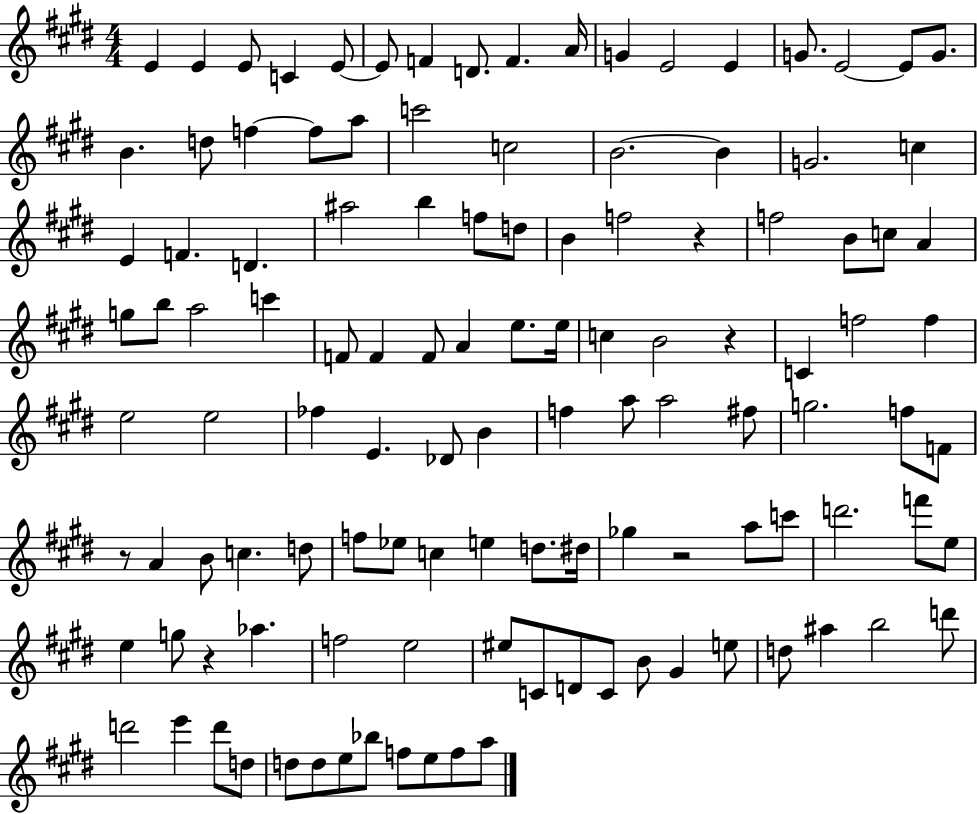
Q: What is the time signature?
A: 4/4